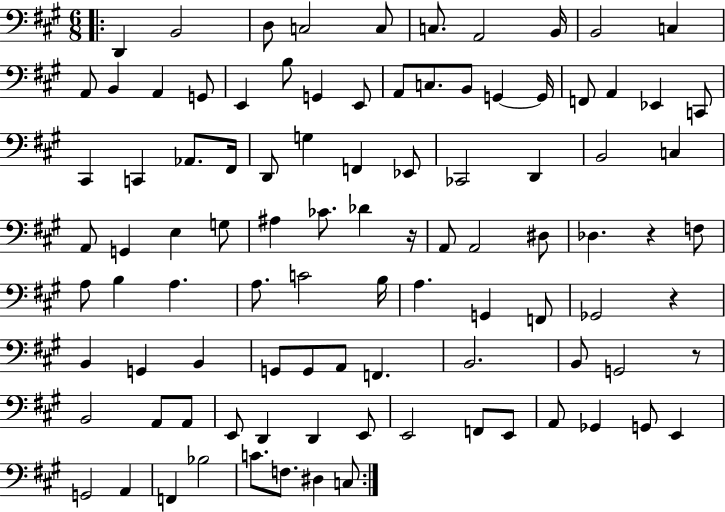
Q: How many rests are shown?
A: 4